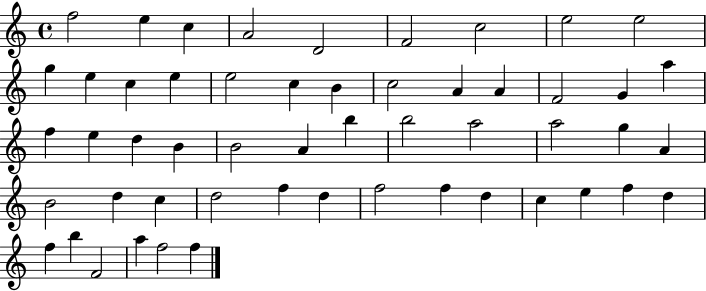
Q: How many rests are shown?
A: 0